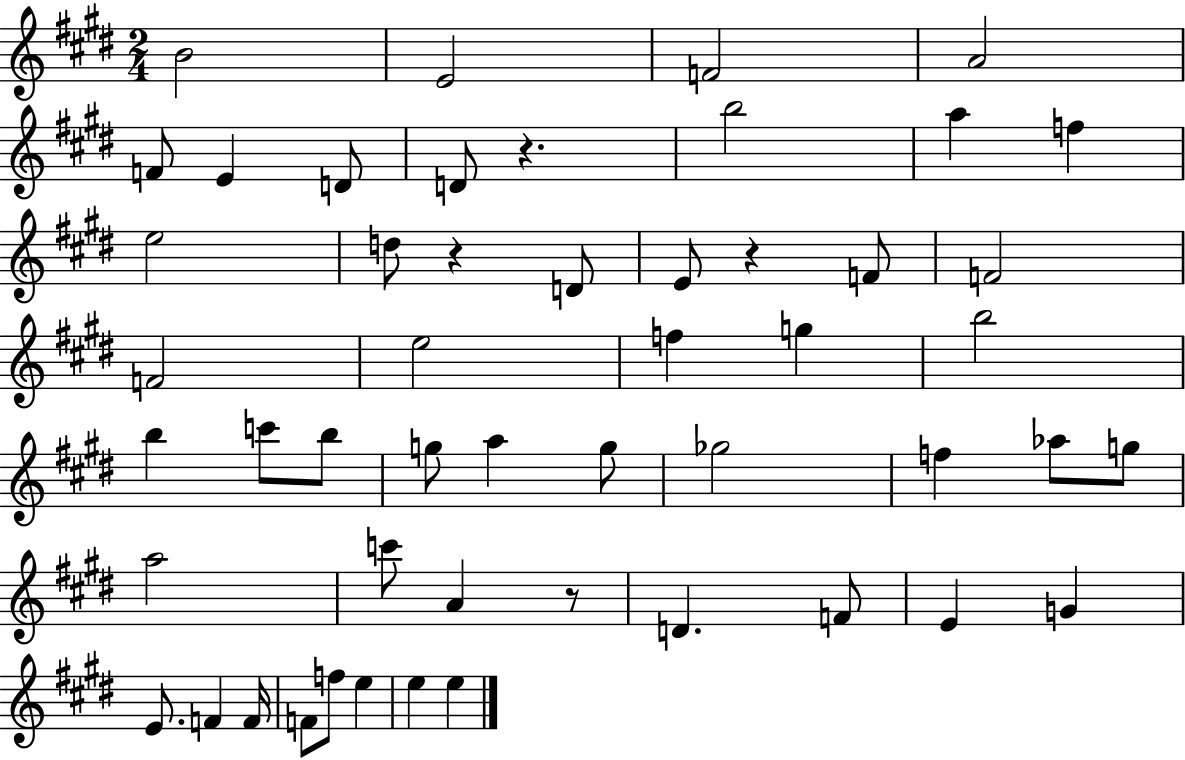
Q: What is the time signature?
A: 2/4